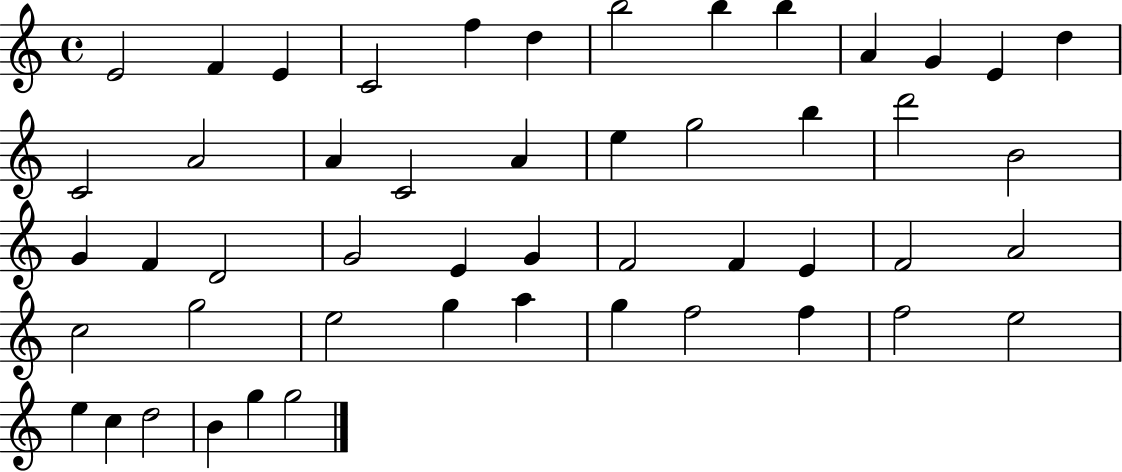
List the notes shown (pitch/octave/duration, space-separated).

E4/h F4/q E4/q C4/h F5/q D5/q B5/h B5/q B5/q A4/q G4/q E4/q D5/q C4/h A4/h A4/q C4/h A4/q E5/q G5/h B5/q D6/h B4/h G4/q F4/q D4/h G4/h E4/q G4/q F4/h F4/q E4/q F4/h A4/h C5/h G5/h E5/h G5/q A5/q G5/q F5/h F5/q F5/h E5/h E5/q C5/q D5/h B4/q G5/q G5/h